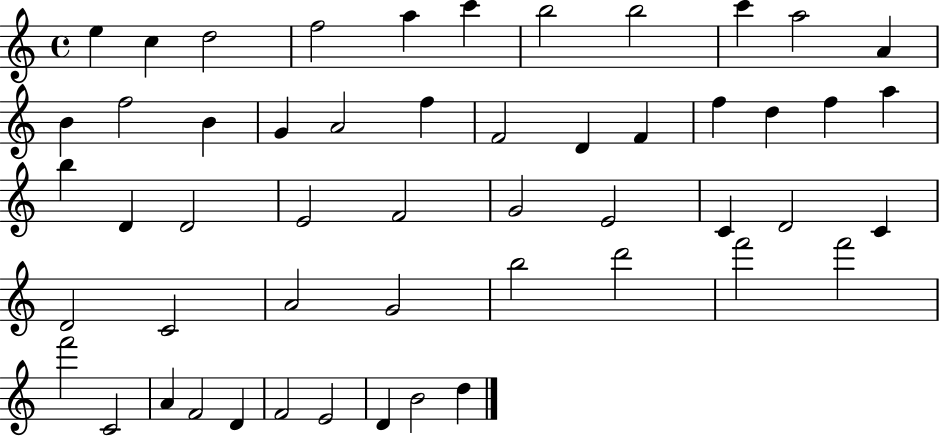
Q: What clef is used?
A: treble